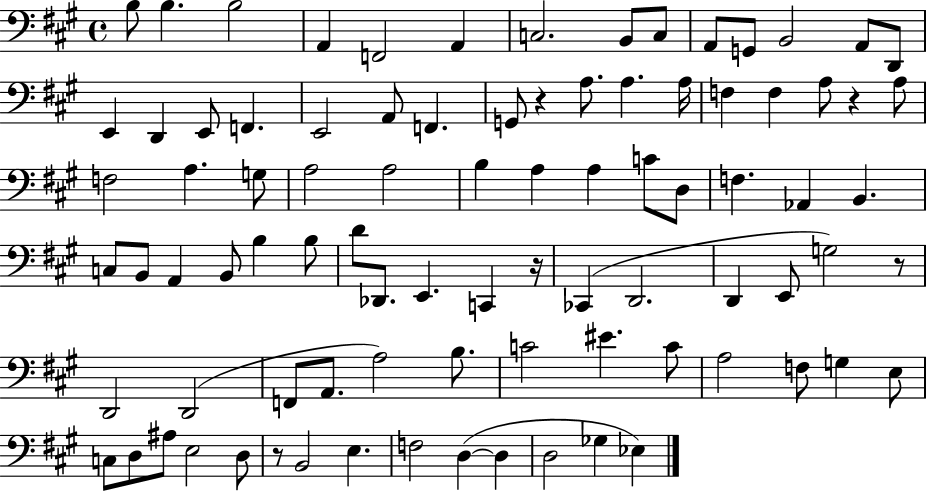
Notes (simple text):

B3/e B3/q. B3/h A2/q F2/h A2/q C3/h. B2/e C3/e A2/e G2/e B2/h A2/e D2/e E2/q D2/q E2/e F2/q. E2/h A2/e F2/q. G2/e R/q A3/e. A3/q. A3/s F3/q F3/q A3/e R/q A3/e F3/h A3/q. G3/e A3/h A3/h B3/q A3/q A3/q C4/e D3/e F3/q. Ab2/q B2/q. C3/e B2/e A2/q B2/e B3/q B3/e D4/e Db2/e. E2/q. C2/q R/s Cb2/q D2/h. D2/q E2/e G3/h R/e D2/h D2/h F2/e A2/e. A3/h B3/e. C4/h E#4/q. C4/e A3/h F3/e G3/q E3/e C3/e D3/e A#3/e E3/h D3/e R/e B2/h E3/q. F3/h D3/q D3/q D3/h Gb3/q Eb3/q